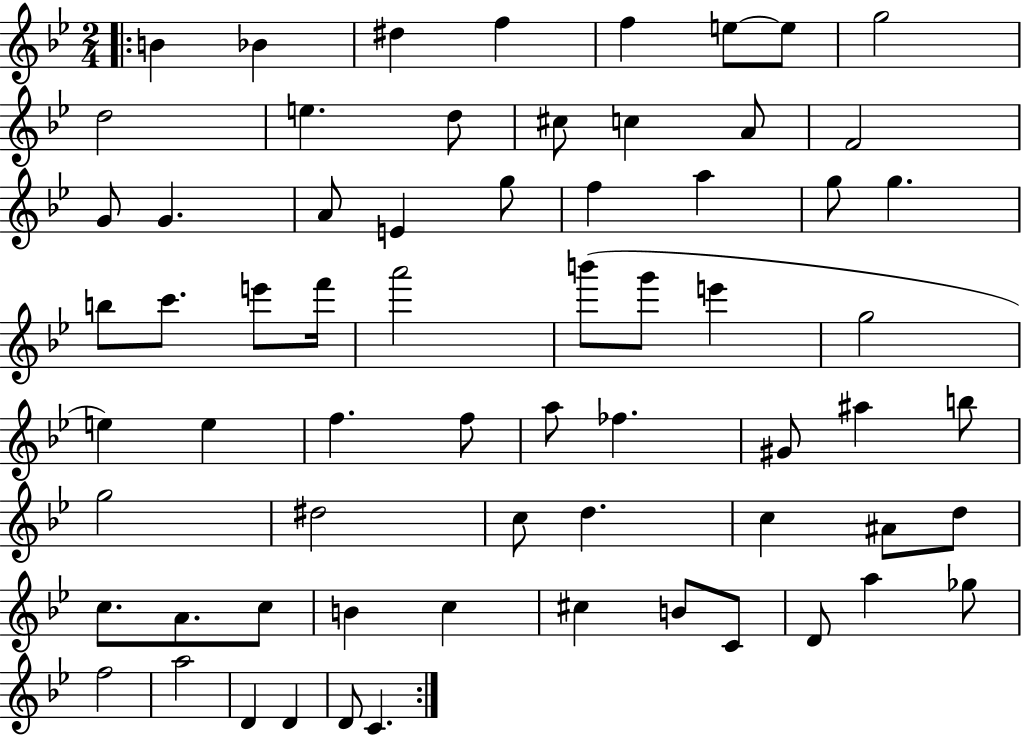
B4/q Bb4/q D#5/q F5/q F5/q E5/e E5/e G5/h D5/h E5/q. D5/e C#5/e C5/q A4/e F4/h G4/e G4/q. A4/e E4/q G5/e F5/q A5/q G5/e G5/q. B5/e C6/e. E6/e F6/s A6/h B6/e G6/e E6/q G5/h E5/q E5/q F5/q. F5/e A5/e Fb5/q. G#4/e A#5/q B5/e G5/h D#5/h C5/e D5/q. C5/q A#4/e D5/e C5/e. A4/e. C5/e B4/q C5/q C#5/q B4/e C4/e D4/e A5/q Gb5/e F5/h A5/h D4/q D4/q D4/e C4/q.